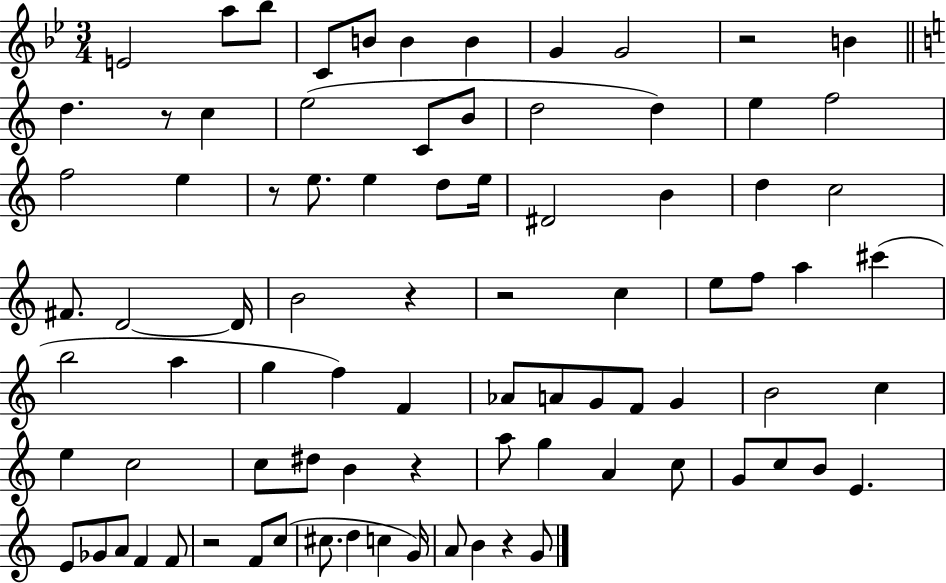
{
  \clef treble
  \numericTimeSignature
  \time 3/4
  \key bes \major
  e'2 a''8 bes''8 | c'8 b'8 b'4 b'4 | g'4 g'2 | r2 b'4 | \break \bar "||" \break \key c \major d''4. r8 c''4 | e''2( c'8 b'8 | d''2 d''4) | e''4 f''2 | \break f''2 e''4 | r8 e''8. e''4 d''8 e''16 | dis'2 b'4 | d''4 c''2 | \break fis'8. d'2~ d'16 | b'2 r4 | r2 c''4 | e''8 f''8 a''4 cis'''4( | \break b''2 a''4 | g''4 f''4) f'4 | aes'8 a'8 g'8 f'8 g'4 | b'2 c''4 | \break e''4 c''2 | c''8 dis''8 b'4 r4 | a''8 g''4 a'4 c''8 | g'8 c''8 b'8 e'4. | \break e'8 ges'8 a'8 f'4 f'8 | r2 f'8 c''8( | cis''8. d''4 c''4 g'16) | a'8 b'4 r4 g'8 | \break \bar "|."
}